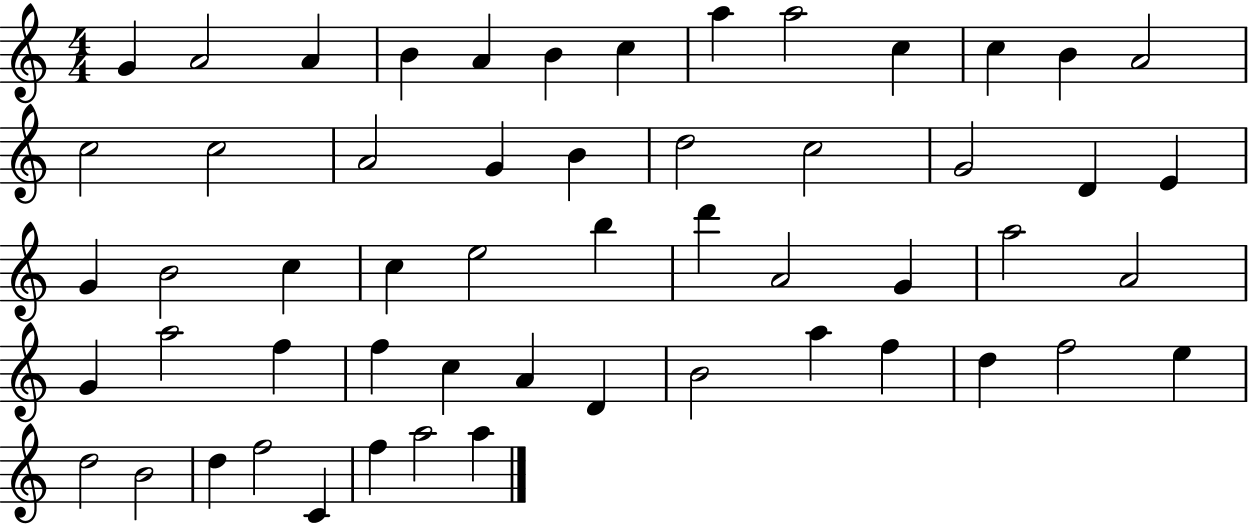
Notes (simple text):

G4/q A4/h A4/q B4/q A4/q B4/q C5/q A5/q A5/h C5/q C5/q B4/q A4/h C5/h C5/h A4/h G4/q B4/q D5/h C5/h G4/h D4/q E4/q G4/q B4/h C5/q C5/q E5/h B5/q D6/q A4/h G4/q A5/h A4/h G4/q A5/h F5/q F5/q C5/q A4/q D4/q B4/h A5/q F5/q D5/q F5/h E5/q D5/h B4/h D5/q F5/h C4/q F5/q A5/h A5/q